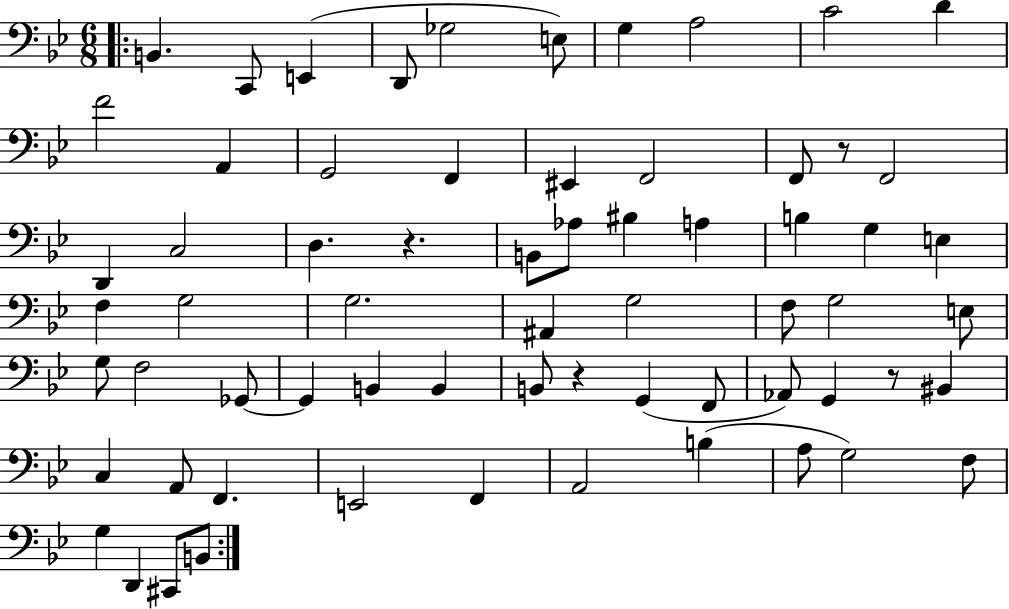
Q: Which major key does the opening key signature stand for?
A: Bb major